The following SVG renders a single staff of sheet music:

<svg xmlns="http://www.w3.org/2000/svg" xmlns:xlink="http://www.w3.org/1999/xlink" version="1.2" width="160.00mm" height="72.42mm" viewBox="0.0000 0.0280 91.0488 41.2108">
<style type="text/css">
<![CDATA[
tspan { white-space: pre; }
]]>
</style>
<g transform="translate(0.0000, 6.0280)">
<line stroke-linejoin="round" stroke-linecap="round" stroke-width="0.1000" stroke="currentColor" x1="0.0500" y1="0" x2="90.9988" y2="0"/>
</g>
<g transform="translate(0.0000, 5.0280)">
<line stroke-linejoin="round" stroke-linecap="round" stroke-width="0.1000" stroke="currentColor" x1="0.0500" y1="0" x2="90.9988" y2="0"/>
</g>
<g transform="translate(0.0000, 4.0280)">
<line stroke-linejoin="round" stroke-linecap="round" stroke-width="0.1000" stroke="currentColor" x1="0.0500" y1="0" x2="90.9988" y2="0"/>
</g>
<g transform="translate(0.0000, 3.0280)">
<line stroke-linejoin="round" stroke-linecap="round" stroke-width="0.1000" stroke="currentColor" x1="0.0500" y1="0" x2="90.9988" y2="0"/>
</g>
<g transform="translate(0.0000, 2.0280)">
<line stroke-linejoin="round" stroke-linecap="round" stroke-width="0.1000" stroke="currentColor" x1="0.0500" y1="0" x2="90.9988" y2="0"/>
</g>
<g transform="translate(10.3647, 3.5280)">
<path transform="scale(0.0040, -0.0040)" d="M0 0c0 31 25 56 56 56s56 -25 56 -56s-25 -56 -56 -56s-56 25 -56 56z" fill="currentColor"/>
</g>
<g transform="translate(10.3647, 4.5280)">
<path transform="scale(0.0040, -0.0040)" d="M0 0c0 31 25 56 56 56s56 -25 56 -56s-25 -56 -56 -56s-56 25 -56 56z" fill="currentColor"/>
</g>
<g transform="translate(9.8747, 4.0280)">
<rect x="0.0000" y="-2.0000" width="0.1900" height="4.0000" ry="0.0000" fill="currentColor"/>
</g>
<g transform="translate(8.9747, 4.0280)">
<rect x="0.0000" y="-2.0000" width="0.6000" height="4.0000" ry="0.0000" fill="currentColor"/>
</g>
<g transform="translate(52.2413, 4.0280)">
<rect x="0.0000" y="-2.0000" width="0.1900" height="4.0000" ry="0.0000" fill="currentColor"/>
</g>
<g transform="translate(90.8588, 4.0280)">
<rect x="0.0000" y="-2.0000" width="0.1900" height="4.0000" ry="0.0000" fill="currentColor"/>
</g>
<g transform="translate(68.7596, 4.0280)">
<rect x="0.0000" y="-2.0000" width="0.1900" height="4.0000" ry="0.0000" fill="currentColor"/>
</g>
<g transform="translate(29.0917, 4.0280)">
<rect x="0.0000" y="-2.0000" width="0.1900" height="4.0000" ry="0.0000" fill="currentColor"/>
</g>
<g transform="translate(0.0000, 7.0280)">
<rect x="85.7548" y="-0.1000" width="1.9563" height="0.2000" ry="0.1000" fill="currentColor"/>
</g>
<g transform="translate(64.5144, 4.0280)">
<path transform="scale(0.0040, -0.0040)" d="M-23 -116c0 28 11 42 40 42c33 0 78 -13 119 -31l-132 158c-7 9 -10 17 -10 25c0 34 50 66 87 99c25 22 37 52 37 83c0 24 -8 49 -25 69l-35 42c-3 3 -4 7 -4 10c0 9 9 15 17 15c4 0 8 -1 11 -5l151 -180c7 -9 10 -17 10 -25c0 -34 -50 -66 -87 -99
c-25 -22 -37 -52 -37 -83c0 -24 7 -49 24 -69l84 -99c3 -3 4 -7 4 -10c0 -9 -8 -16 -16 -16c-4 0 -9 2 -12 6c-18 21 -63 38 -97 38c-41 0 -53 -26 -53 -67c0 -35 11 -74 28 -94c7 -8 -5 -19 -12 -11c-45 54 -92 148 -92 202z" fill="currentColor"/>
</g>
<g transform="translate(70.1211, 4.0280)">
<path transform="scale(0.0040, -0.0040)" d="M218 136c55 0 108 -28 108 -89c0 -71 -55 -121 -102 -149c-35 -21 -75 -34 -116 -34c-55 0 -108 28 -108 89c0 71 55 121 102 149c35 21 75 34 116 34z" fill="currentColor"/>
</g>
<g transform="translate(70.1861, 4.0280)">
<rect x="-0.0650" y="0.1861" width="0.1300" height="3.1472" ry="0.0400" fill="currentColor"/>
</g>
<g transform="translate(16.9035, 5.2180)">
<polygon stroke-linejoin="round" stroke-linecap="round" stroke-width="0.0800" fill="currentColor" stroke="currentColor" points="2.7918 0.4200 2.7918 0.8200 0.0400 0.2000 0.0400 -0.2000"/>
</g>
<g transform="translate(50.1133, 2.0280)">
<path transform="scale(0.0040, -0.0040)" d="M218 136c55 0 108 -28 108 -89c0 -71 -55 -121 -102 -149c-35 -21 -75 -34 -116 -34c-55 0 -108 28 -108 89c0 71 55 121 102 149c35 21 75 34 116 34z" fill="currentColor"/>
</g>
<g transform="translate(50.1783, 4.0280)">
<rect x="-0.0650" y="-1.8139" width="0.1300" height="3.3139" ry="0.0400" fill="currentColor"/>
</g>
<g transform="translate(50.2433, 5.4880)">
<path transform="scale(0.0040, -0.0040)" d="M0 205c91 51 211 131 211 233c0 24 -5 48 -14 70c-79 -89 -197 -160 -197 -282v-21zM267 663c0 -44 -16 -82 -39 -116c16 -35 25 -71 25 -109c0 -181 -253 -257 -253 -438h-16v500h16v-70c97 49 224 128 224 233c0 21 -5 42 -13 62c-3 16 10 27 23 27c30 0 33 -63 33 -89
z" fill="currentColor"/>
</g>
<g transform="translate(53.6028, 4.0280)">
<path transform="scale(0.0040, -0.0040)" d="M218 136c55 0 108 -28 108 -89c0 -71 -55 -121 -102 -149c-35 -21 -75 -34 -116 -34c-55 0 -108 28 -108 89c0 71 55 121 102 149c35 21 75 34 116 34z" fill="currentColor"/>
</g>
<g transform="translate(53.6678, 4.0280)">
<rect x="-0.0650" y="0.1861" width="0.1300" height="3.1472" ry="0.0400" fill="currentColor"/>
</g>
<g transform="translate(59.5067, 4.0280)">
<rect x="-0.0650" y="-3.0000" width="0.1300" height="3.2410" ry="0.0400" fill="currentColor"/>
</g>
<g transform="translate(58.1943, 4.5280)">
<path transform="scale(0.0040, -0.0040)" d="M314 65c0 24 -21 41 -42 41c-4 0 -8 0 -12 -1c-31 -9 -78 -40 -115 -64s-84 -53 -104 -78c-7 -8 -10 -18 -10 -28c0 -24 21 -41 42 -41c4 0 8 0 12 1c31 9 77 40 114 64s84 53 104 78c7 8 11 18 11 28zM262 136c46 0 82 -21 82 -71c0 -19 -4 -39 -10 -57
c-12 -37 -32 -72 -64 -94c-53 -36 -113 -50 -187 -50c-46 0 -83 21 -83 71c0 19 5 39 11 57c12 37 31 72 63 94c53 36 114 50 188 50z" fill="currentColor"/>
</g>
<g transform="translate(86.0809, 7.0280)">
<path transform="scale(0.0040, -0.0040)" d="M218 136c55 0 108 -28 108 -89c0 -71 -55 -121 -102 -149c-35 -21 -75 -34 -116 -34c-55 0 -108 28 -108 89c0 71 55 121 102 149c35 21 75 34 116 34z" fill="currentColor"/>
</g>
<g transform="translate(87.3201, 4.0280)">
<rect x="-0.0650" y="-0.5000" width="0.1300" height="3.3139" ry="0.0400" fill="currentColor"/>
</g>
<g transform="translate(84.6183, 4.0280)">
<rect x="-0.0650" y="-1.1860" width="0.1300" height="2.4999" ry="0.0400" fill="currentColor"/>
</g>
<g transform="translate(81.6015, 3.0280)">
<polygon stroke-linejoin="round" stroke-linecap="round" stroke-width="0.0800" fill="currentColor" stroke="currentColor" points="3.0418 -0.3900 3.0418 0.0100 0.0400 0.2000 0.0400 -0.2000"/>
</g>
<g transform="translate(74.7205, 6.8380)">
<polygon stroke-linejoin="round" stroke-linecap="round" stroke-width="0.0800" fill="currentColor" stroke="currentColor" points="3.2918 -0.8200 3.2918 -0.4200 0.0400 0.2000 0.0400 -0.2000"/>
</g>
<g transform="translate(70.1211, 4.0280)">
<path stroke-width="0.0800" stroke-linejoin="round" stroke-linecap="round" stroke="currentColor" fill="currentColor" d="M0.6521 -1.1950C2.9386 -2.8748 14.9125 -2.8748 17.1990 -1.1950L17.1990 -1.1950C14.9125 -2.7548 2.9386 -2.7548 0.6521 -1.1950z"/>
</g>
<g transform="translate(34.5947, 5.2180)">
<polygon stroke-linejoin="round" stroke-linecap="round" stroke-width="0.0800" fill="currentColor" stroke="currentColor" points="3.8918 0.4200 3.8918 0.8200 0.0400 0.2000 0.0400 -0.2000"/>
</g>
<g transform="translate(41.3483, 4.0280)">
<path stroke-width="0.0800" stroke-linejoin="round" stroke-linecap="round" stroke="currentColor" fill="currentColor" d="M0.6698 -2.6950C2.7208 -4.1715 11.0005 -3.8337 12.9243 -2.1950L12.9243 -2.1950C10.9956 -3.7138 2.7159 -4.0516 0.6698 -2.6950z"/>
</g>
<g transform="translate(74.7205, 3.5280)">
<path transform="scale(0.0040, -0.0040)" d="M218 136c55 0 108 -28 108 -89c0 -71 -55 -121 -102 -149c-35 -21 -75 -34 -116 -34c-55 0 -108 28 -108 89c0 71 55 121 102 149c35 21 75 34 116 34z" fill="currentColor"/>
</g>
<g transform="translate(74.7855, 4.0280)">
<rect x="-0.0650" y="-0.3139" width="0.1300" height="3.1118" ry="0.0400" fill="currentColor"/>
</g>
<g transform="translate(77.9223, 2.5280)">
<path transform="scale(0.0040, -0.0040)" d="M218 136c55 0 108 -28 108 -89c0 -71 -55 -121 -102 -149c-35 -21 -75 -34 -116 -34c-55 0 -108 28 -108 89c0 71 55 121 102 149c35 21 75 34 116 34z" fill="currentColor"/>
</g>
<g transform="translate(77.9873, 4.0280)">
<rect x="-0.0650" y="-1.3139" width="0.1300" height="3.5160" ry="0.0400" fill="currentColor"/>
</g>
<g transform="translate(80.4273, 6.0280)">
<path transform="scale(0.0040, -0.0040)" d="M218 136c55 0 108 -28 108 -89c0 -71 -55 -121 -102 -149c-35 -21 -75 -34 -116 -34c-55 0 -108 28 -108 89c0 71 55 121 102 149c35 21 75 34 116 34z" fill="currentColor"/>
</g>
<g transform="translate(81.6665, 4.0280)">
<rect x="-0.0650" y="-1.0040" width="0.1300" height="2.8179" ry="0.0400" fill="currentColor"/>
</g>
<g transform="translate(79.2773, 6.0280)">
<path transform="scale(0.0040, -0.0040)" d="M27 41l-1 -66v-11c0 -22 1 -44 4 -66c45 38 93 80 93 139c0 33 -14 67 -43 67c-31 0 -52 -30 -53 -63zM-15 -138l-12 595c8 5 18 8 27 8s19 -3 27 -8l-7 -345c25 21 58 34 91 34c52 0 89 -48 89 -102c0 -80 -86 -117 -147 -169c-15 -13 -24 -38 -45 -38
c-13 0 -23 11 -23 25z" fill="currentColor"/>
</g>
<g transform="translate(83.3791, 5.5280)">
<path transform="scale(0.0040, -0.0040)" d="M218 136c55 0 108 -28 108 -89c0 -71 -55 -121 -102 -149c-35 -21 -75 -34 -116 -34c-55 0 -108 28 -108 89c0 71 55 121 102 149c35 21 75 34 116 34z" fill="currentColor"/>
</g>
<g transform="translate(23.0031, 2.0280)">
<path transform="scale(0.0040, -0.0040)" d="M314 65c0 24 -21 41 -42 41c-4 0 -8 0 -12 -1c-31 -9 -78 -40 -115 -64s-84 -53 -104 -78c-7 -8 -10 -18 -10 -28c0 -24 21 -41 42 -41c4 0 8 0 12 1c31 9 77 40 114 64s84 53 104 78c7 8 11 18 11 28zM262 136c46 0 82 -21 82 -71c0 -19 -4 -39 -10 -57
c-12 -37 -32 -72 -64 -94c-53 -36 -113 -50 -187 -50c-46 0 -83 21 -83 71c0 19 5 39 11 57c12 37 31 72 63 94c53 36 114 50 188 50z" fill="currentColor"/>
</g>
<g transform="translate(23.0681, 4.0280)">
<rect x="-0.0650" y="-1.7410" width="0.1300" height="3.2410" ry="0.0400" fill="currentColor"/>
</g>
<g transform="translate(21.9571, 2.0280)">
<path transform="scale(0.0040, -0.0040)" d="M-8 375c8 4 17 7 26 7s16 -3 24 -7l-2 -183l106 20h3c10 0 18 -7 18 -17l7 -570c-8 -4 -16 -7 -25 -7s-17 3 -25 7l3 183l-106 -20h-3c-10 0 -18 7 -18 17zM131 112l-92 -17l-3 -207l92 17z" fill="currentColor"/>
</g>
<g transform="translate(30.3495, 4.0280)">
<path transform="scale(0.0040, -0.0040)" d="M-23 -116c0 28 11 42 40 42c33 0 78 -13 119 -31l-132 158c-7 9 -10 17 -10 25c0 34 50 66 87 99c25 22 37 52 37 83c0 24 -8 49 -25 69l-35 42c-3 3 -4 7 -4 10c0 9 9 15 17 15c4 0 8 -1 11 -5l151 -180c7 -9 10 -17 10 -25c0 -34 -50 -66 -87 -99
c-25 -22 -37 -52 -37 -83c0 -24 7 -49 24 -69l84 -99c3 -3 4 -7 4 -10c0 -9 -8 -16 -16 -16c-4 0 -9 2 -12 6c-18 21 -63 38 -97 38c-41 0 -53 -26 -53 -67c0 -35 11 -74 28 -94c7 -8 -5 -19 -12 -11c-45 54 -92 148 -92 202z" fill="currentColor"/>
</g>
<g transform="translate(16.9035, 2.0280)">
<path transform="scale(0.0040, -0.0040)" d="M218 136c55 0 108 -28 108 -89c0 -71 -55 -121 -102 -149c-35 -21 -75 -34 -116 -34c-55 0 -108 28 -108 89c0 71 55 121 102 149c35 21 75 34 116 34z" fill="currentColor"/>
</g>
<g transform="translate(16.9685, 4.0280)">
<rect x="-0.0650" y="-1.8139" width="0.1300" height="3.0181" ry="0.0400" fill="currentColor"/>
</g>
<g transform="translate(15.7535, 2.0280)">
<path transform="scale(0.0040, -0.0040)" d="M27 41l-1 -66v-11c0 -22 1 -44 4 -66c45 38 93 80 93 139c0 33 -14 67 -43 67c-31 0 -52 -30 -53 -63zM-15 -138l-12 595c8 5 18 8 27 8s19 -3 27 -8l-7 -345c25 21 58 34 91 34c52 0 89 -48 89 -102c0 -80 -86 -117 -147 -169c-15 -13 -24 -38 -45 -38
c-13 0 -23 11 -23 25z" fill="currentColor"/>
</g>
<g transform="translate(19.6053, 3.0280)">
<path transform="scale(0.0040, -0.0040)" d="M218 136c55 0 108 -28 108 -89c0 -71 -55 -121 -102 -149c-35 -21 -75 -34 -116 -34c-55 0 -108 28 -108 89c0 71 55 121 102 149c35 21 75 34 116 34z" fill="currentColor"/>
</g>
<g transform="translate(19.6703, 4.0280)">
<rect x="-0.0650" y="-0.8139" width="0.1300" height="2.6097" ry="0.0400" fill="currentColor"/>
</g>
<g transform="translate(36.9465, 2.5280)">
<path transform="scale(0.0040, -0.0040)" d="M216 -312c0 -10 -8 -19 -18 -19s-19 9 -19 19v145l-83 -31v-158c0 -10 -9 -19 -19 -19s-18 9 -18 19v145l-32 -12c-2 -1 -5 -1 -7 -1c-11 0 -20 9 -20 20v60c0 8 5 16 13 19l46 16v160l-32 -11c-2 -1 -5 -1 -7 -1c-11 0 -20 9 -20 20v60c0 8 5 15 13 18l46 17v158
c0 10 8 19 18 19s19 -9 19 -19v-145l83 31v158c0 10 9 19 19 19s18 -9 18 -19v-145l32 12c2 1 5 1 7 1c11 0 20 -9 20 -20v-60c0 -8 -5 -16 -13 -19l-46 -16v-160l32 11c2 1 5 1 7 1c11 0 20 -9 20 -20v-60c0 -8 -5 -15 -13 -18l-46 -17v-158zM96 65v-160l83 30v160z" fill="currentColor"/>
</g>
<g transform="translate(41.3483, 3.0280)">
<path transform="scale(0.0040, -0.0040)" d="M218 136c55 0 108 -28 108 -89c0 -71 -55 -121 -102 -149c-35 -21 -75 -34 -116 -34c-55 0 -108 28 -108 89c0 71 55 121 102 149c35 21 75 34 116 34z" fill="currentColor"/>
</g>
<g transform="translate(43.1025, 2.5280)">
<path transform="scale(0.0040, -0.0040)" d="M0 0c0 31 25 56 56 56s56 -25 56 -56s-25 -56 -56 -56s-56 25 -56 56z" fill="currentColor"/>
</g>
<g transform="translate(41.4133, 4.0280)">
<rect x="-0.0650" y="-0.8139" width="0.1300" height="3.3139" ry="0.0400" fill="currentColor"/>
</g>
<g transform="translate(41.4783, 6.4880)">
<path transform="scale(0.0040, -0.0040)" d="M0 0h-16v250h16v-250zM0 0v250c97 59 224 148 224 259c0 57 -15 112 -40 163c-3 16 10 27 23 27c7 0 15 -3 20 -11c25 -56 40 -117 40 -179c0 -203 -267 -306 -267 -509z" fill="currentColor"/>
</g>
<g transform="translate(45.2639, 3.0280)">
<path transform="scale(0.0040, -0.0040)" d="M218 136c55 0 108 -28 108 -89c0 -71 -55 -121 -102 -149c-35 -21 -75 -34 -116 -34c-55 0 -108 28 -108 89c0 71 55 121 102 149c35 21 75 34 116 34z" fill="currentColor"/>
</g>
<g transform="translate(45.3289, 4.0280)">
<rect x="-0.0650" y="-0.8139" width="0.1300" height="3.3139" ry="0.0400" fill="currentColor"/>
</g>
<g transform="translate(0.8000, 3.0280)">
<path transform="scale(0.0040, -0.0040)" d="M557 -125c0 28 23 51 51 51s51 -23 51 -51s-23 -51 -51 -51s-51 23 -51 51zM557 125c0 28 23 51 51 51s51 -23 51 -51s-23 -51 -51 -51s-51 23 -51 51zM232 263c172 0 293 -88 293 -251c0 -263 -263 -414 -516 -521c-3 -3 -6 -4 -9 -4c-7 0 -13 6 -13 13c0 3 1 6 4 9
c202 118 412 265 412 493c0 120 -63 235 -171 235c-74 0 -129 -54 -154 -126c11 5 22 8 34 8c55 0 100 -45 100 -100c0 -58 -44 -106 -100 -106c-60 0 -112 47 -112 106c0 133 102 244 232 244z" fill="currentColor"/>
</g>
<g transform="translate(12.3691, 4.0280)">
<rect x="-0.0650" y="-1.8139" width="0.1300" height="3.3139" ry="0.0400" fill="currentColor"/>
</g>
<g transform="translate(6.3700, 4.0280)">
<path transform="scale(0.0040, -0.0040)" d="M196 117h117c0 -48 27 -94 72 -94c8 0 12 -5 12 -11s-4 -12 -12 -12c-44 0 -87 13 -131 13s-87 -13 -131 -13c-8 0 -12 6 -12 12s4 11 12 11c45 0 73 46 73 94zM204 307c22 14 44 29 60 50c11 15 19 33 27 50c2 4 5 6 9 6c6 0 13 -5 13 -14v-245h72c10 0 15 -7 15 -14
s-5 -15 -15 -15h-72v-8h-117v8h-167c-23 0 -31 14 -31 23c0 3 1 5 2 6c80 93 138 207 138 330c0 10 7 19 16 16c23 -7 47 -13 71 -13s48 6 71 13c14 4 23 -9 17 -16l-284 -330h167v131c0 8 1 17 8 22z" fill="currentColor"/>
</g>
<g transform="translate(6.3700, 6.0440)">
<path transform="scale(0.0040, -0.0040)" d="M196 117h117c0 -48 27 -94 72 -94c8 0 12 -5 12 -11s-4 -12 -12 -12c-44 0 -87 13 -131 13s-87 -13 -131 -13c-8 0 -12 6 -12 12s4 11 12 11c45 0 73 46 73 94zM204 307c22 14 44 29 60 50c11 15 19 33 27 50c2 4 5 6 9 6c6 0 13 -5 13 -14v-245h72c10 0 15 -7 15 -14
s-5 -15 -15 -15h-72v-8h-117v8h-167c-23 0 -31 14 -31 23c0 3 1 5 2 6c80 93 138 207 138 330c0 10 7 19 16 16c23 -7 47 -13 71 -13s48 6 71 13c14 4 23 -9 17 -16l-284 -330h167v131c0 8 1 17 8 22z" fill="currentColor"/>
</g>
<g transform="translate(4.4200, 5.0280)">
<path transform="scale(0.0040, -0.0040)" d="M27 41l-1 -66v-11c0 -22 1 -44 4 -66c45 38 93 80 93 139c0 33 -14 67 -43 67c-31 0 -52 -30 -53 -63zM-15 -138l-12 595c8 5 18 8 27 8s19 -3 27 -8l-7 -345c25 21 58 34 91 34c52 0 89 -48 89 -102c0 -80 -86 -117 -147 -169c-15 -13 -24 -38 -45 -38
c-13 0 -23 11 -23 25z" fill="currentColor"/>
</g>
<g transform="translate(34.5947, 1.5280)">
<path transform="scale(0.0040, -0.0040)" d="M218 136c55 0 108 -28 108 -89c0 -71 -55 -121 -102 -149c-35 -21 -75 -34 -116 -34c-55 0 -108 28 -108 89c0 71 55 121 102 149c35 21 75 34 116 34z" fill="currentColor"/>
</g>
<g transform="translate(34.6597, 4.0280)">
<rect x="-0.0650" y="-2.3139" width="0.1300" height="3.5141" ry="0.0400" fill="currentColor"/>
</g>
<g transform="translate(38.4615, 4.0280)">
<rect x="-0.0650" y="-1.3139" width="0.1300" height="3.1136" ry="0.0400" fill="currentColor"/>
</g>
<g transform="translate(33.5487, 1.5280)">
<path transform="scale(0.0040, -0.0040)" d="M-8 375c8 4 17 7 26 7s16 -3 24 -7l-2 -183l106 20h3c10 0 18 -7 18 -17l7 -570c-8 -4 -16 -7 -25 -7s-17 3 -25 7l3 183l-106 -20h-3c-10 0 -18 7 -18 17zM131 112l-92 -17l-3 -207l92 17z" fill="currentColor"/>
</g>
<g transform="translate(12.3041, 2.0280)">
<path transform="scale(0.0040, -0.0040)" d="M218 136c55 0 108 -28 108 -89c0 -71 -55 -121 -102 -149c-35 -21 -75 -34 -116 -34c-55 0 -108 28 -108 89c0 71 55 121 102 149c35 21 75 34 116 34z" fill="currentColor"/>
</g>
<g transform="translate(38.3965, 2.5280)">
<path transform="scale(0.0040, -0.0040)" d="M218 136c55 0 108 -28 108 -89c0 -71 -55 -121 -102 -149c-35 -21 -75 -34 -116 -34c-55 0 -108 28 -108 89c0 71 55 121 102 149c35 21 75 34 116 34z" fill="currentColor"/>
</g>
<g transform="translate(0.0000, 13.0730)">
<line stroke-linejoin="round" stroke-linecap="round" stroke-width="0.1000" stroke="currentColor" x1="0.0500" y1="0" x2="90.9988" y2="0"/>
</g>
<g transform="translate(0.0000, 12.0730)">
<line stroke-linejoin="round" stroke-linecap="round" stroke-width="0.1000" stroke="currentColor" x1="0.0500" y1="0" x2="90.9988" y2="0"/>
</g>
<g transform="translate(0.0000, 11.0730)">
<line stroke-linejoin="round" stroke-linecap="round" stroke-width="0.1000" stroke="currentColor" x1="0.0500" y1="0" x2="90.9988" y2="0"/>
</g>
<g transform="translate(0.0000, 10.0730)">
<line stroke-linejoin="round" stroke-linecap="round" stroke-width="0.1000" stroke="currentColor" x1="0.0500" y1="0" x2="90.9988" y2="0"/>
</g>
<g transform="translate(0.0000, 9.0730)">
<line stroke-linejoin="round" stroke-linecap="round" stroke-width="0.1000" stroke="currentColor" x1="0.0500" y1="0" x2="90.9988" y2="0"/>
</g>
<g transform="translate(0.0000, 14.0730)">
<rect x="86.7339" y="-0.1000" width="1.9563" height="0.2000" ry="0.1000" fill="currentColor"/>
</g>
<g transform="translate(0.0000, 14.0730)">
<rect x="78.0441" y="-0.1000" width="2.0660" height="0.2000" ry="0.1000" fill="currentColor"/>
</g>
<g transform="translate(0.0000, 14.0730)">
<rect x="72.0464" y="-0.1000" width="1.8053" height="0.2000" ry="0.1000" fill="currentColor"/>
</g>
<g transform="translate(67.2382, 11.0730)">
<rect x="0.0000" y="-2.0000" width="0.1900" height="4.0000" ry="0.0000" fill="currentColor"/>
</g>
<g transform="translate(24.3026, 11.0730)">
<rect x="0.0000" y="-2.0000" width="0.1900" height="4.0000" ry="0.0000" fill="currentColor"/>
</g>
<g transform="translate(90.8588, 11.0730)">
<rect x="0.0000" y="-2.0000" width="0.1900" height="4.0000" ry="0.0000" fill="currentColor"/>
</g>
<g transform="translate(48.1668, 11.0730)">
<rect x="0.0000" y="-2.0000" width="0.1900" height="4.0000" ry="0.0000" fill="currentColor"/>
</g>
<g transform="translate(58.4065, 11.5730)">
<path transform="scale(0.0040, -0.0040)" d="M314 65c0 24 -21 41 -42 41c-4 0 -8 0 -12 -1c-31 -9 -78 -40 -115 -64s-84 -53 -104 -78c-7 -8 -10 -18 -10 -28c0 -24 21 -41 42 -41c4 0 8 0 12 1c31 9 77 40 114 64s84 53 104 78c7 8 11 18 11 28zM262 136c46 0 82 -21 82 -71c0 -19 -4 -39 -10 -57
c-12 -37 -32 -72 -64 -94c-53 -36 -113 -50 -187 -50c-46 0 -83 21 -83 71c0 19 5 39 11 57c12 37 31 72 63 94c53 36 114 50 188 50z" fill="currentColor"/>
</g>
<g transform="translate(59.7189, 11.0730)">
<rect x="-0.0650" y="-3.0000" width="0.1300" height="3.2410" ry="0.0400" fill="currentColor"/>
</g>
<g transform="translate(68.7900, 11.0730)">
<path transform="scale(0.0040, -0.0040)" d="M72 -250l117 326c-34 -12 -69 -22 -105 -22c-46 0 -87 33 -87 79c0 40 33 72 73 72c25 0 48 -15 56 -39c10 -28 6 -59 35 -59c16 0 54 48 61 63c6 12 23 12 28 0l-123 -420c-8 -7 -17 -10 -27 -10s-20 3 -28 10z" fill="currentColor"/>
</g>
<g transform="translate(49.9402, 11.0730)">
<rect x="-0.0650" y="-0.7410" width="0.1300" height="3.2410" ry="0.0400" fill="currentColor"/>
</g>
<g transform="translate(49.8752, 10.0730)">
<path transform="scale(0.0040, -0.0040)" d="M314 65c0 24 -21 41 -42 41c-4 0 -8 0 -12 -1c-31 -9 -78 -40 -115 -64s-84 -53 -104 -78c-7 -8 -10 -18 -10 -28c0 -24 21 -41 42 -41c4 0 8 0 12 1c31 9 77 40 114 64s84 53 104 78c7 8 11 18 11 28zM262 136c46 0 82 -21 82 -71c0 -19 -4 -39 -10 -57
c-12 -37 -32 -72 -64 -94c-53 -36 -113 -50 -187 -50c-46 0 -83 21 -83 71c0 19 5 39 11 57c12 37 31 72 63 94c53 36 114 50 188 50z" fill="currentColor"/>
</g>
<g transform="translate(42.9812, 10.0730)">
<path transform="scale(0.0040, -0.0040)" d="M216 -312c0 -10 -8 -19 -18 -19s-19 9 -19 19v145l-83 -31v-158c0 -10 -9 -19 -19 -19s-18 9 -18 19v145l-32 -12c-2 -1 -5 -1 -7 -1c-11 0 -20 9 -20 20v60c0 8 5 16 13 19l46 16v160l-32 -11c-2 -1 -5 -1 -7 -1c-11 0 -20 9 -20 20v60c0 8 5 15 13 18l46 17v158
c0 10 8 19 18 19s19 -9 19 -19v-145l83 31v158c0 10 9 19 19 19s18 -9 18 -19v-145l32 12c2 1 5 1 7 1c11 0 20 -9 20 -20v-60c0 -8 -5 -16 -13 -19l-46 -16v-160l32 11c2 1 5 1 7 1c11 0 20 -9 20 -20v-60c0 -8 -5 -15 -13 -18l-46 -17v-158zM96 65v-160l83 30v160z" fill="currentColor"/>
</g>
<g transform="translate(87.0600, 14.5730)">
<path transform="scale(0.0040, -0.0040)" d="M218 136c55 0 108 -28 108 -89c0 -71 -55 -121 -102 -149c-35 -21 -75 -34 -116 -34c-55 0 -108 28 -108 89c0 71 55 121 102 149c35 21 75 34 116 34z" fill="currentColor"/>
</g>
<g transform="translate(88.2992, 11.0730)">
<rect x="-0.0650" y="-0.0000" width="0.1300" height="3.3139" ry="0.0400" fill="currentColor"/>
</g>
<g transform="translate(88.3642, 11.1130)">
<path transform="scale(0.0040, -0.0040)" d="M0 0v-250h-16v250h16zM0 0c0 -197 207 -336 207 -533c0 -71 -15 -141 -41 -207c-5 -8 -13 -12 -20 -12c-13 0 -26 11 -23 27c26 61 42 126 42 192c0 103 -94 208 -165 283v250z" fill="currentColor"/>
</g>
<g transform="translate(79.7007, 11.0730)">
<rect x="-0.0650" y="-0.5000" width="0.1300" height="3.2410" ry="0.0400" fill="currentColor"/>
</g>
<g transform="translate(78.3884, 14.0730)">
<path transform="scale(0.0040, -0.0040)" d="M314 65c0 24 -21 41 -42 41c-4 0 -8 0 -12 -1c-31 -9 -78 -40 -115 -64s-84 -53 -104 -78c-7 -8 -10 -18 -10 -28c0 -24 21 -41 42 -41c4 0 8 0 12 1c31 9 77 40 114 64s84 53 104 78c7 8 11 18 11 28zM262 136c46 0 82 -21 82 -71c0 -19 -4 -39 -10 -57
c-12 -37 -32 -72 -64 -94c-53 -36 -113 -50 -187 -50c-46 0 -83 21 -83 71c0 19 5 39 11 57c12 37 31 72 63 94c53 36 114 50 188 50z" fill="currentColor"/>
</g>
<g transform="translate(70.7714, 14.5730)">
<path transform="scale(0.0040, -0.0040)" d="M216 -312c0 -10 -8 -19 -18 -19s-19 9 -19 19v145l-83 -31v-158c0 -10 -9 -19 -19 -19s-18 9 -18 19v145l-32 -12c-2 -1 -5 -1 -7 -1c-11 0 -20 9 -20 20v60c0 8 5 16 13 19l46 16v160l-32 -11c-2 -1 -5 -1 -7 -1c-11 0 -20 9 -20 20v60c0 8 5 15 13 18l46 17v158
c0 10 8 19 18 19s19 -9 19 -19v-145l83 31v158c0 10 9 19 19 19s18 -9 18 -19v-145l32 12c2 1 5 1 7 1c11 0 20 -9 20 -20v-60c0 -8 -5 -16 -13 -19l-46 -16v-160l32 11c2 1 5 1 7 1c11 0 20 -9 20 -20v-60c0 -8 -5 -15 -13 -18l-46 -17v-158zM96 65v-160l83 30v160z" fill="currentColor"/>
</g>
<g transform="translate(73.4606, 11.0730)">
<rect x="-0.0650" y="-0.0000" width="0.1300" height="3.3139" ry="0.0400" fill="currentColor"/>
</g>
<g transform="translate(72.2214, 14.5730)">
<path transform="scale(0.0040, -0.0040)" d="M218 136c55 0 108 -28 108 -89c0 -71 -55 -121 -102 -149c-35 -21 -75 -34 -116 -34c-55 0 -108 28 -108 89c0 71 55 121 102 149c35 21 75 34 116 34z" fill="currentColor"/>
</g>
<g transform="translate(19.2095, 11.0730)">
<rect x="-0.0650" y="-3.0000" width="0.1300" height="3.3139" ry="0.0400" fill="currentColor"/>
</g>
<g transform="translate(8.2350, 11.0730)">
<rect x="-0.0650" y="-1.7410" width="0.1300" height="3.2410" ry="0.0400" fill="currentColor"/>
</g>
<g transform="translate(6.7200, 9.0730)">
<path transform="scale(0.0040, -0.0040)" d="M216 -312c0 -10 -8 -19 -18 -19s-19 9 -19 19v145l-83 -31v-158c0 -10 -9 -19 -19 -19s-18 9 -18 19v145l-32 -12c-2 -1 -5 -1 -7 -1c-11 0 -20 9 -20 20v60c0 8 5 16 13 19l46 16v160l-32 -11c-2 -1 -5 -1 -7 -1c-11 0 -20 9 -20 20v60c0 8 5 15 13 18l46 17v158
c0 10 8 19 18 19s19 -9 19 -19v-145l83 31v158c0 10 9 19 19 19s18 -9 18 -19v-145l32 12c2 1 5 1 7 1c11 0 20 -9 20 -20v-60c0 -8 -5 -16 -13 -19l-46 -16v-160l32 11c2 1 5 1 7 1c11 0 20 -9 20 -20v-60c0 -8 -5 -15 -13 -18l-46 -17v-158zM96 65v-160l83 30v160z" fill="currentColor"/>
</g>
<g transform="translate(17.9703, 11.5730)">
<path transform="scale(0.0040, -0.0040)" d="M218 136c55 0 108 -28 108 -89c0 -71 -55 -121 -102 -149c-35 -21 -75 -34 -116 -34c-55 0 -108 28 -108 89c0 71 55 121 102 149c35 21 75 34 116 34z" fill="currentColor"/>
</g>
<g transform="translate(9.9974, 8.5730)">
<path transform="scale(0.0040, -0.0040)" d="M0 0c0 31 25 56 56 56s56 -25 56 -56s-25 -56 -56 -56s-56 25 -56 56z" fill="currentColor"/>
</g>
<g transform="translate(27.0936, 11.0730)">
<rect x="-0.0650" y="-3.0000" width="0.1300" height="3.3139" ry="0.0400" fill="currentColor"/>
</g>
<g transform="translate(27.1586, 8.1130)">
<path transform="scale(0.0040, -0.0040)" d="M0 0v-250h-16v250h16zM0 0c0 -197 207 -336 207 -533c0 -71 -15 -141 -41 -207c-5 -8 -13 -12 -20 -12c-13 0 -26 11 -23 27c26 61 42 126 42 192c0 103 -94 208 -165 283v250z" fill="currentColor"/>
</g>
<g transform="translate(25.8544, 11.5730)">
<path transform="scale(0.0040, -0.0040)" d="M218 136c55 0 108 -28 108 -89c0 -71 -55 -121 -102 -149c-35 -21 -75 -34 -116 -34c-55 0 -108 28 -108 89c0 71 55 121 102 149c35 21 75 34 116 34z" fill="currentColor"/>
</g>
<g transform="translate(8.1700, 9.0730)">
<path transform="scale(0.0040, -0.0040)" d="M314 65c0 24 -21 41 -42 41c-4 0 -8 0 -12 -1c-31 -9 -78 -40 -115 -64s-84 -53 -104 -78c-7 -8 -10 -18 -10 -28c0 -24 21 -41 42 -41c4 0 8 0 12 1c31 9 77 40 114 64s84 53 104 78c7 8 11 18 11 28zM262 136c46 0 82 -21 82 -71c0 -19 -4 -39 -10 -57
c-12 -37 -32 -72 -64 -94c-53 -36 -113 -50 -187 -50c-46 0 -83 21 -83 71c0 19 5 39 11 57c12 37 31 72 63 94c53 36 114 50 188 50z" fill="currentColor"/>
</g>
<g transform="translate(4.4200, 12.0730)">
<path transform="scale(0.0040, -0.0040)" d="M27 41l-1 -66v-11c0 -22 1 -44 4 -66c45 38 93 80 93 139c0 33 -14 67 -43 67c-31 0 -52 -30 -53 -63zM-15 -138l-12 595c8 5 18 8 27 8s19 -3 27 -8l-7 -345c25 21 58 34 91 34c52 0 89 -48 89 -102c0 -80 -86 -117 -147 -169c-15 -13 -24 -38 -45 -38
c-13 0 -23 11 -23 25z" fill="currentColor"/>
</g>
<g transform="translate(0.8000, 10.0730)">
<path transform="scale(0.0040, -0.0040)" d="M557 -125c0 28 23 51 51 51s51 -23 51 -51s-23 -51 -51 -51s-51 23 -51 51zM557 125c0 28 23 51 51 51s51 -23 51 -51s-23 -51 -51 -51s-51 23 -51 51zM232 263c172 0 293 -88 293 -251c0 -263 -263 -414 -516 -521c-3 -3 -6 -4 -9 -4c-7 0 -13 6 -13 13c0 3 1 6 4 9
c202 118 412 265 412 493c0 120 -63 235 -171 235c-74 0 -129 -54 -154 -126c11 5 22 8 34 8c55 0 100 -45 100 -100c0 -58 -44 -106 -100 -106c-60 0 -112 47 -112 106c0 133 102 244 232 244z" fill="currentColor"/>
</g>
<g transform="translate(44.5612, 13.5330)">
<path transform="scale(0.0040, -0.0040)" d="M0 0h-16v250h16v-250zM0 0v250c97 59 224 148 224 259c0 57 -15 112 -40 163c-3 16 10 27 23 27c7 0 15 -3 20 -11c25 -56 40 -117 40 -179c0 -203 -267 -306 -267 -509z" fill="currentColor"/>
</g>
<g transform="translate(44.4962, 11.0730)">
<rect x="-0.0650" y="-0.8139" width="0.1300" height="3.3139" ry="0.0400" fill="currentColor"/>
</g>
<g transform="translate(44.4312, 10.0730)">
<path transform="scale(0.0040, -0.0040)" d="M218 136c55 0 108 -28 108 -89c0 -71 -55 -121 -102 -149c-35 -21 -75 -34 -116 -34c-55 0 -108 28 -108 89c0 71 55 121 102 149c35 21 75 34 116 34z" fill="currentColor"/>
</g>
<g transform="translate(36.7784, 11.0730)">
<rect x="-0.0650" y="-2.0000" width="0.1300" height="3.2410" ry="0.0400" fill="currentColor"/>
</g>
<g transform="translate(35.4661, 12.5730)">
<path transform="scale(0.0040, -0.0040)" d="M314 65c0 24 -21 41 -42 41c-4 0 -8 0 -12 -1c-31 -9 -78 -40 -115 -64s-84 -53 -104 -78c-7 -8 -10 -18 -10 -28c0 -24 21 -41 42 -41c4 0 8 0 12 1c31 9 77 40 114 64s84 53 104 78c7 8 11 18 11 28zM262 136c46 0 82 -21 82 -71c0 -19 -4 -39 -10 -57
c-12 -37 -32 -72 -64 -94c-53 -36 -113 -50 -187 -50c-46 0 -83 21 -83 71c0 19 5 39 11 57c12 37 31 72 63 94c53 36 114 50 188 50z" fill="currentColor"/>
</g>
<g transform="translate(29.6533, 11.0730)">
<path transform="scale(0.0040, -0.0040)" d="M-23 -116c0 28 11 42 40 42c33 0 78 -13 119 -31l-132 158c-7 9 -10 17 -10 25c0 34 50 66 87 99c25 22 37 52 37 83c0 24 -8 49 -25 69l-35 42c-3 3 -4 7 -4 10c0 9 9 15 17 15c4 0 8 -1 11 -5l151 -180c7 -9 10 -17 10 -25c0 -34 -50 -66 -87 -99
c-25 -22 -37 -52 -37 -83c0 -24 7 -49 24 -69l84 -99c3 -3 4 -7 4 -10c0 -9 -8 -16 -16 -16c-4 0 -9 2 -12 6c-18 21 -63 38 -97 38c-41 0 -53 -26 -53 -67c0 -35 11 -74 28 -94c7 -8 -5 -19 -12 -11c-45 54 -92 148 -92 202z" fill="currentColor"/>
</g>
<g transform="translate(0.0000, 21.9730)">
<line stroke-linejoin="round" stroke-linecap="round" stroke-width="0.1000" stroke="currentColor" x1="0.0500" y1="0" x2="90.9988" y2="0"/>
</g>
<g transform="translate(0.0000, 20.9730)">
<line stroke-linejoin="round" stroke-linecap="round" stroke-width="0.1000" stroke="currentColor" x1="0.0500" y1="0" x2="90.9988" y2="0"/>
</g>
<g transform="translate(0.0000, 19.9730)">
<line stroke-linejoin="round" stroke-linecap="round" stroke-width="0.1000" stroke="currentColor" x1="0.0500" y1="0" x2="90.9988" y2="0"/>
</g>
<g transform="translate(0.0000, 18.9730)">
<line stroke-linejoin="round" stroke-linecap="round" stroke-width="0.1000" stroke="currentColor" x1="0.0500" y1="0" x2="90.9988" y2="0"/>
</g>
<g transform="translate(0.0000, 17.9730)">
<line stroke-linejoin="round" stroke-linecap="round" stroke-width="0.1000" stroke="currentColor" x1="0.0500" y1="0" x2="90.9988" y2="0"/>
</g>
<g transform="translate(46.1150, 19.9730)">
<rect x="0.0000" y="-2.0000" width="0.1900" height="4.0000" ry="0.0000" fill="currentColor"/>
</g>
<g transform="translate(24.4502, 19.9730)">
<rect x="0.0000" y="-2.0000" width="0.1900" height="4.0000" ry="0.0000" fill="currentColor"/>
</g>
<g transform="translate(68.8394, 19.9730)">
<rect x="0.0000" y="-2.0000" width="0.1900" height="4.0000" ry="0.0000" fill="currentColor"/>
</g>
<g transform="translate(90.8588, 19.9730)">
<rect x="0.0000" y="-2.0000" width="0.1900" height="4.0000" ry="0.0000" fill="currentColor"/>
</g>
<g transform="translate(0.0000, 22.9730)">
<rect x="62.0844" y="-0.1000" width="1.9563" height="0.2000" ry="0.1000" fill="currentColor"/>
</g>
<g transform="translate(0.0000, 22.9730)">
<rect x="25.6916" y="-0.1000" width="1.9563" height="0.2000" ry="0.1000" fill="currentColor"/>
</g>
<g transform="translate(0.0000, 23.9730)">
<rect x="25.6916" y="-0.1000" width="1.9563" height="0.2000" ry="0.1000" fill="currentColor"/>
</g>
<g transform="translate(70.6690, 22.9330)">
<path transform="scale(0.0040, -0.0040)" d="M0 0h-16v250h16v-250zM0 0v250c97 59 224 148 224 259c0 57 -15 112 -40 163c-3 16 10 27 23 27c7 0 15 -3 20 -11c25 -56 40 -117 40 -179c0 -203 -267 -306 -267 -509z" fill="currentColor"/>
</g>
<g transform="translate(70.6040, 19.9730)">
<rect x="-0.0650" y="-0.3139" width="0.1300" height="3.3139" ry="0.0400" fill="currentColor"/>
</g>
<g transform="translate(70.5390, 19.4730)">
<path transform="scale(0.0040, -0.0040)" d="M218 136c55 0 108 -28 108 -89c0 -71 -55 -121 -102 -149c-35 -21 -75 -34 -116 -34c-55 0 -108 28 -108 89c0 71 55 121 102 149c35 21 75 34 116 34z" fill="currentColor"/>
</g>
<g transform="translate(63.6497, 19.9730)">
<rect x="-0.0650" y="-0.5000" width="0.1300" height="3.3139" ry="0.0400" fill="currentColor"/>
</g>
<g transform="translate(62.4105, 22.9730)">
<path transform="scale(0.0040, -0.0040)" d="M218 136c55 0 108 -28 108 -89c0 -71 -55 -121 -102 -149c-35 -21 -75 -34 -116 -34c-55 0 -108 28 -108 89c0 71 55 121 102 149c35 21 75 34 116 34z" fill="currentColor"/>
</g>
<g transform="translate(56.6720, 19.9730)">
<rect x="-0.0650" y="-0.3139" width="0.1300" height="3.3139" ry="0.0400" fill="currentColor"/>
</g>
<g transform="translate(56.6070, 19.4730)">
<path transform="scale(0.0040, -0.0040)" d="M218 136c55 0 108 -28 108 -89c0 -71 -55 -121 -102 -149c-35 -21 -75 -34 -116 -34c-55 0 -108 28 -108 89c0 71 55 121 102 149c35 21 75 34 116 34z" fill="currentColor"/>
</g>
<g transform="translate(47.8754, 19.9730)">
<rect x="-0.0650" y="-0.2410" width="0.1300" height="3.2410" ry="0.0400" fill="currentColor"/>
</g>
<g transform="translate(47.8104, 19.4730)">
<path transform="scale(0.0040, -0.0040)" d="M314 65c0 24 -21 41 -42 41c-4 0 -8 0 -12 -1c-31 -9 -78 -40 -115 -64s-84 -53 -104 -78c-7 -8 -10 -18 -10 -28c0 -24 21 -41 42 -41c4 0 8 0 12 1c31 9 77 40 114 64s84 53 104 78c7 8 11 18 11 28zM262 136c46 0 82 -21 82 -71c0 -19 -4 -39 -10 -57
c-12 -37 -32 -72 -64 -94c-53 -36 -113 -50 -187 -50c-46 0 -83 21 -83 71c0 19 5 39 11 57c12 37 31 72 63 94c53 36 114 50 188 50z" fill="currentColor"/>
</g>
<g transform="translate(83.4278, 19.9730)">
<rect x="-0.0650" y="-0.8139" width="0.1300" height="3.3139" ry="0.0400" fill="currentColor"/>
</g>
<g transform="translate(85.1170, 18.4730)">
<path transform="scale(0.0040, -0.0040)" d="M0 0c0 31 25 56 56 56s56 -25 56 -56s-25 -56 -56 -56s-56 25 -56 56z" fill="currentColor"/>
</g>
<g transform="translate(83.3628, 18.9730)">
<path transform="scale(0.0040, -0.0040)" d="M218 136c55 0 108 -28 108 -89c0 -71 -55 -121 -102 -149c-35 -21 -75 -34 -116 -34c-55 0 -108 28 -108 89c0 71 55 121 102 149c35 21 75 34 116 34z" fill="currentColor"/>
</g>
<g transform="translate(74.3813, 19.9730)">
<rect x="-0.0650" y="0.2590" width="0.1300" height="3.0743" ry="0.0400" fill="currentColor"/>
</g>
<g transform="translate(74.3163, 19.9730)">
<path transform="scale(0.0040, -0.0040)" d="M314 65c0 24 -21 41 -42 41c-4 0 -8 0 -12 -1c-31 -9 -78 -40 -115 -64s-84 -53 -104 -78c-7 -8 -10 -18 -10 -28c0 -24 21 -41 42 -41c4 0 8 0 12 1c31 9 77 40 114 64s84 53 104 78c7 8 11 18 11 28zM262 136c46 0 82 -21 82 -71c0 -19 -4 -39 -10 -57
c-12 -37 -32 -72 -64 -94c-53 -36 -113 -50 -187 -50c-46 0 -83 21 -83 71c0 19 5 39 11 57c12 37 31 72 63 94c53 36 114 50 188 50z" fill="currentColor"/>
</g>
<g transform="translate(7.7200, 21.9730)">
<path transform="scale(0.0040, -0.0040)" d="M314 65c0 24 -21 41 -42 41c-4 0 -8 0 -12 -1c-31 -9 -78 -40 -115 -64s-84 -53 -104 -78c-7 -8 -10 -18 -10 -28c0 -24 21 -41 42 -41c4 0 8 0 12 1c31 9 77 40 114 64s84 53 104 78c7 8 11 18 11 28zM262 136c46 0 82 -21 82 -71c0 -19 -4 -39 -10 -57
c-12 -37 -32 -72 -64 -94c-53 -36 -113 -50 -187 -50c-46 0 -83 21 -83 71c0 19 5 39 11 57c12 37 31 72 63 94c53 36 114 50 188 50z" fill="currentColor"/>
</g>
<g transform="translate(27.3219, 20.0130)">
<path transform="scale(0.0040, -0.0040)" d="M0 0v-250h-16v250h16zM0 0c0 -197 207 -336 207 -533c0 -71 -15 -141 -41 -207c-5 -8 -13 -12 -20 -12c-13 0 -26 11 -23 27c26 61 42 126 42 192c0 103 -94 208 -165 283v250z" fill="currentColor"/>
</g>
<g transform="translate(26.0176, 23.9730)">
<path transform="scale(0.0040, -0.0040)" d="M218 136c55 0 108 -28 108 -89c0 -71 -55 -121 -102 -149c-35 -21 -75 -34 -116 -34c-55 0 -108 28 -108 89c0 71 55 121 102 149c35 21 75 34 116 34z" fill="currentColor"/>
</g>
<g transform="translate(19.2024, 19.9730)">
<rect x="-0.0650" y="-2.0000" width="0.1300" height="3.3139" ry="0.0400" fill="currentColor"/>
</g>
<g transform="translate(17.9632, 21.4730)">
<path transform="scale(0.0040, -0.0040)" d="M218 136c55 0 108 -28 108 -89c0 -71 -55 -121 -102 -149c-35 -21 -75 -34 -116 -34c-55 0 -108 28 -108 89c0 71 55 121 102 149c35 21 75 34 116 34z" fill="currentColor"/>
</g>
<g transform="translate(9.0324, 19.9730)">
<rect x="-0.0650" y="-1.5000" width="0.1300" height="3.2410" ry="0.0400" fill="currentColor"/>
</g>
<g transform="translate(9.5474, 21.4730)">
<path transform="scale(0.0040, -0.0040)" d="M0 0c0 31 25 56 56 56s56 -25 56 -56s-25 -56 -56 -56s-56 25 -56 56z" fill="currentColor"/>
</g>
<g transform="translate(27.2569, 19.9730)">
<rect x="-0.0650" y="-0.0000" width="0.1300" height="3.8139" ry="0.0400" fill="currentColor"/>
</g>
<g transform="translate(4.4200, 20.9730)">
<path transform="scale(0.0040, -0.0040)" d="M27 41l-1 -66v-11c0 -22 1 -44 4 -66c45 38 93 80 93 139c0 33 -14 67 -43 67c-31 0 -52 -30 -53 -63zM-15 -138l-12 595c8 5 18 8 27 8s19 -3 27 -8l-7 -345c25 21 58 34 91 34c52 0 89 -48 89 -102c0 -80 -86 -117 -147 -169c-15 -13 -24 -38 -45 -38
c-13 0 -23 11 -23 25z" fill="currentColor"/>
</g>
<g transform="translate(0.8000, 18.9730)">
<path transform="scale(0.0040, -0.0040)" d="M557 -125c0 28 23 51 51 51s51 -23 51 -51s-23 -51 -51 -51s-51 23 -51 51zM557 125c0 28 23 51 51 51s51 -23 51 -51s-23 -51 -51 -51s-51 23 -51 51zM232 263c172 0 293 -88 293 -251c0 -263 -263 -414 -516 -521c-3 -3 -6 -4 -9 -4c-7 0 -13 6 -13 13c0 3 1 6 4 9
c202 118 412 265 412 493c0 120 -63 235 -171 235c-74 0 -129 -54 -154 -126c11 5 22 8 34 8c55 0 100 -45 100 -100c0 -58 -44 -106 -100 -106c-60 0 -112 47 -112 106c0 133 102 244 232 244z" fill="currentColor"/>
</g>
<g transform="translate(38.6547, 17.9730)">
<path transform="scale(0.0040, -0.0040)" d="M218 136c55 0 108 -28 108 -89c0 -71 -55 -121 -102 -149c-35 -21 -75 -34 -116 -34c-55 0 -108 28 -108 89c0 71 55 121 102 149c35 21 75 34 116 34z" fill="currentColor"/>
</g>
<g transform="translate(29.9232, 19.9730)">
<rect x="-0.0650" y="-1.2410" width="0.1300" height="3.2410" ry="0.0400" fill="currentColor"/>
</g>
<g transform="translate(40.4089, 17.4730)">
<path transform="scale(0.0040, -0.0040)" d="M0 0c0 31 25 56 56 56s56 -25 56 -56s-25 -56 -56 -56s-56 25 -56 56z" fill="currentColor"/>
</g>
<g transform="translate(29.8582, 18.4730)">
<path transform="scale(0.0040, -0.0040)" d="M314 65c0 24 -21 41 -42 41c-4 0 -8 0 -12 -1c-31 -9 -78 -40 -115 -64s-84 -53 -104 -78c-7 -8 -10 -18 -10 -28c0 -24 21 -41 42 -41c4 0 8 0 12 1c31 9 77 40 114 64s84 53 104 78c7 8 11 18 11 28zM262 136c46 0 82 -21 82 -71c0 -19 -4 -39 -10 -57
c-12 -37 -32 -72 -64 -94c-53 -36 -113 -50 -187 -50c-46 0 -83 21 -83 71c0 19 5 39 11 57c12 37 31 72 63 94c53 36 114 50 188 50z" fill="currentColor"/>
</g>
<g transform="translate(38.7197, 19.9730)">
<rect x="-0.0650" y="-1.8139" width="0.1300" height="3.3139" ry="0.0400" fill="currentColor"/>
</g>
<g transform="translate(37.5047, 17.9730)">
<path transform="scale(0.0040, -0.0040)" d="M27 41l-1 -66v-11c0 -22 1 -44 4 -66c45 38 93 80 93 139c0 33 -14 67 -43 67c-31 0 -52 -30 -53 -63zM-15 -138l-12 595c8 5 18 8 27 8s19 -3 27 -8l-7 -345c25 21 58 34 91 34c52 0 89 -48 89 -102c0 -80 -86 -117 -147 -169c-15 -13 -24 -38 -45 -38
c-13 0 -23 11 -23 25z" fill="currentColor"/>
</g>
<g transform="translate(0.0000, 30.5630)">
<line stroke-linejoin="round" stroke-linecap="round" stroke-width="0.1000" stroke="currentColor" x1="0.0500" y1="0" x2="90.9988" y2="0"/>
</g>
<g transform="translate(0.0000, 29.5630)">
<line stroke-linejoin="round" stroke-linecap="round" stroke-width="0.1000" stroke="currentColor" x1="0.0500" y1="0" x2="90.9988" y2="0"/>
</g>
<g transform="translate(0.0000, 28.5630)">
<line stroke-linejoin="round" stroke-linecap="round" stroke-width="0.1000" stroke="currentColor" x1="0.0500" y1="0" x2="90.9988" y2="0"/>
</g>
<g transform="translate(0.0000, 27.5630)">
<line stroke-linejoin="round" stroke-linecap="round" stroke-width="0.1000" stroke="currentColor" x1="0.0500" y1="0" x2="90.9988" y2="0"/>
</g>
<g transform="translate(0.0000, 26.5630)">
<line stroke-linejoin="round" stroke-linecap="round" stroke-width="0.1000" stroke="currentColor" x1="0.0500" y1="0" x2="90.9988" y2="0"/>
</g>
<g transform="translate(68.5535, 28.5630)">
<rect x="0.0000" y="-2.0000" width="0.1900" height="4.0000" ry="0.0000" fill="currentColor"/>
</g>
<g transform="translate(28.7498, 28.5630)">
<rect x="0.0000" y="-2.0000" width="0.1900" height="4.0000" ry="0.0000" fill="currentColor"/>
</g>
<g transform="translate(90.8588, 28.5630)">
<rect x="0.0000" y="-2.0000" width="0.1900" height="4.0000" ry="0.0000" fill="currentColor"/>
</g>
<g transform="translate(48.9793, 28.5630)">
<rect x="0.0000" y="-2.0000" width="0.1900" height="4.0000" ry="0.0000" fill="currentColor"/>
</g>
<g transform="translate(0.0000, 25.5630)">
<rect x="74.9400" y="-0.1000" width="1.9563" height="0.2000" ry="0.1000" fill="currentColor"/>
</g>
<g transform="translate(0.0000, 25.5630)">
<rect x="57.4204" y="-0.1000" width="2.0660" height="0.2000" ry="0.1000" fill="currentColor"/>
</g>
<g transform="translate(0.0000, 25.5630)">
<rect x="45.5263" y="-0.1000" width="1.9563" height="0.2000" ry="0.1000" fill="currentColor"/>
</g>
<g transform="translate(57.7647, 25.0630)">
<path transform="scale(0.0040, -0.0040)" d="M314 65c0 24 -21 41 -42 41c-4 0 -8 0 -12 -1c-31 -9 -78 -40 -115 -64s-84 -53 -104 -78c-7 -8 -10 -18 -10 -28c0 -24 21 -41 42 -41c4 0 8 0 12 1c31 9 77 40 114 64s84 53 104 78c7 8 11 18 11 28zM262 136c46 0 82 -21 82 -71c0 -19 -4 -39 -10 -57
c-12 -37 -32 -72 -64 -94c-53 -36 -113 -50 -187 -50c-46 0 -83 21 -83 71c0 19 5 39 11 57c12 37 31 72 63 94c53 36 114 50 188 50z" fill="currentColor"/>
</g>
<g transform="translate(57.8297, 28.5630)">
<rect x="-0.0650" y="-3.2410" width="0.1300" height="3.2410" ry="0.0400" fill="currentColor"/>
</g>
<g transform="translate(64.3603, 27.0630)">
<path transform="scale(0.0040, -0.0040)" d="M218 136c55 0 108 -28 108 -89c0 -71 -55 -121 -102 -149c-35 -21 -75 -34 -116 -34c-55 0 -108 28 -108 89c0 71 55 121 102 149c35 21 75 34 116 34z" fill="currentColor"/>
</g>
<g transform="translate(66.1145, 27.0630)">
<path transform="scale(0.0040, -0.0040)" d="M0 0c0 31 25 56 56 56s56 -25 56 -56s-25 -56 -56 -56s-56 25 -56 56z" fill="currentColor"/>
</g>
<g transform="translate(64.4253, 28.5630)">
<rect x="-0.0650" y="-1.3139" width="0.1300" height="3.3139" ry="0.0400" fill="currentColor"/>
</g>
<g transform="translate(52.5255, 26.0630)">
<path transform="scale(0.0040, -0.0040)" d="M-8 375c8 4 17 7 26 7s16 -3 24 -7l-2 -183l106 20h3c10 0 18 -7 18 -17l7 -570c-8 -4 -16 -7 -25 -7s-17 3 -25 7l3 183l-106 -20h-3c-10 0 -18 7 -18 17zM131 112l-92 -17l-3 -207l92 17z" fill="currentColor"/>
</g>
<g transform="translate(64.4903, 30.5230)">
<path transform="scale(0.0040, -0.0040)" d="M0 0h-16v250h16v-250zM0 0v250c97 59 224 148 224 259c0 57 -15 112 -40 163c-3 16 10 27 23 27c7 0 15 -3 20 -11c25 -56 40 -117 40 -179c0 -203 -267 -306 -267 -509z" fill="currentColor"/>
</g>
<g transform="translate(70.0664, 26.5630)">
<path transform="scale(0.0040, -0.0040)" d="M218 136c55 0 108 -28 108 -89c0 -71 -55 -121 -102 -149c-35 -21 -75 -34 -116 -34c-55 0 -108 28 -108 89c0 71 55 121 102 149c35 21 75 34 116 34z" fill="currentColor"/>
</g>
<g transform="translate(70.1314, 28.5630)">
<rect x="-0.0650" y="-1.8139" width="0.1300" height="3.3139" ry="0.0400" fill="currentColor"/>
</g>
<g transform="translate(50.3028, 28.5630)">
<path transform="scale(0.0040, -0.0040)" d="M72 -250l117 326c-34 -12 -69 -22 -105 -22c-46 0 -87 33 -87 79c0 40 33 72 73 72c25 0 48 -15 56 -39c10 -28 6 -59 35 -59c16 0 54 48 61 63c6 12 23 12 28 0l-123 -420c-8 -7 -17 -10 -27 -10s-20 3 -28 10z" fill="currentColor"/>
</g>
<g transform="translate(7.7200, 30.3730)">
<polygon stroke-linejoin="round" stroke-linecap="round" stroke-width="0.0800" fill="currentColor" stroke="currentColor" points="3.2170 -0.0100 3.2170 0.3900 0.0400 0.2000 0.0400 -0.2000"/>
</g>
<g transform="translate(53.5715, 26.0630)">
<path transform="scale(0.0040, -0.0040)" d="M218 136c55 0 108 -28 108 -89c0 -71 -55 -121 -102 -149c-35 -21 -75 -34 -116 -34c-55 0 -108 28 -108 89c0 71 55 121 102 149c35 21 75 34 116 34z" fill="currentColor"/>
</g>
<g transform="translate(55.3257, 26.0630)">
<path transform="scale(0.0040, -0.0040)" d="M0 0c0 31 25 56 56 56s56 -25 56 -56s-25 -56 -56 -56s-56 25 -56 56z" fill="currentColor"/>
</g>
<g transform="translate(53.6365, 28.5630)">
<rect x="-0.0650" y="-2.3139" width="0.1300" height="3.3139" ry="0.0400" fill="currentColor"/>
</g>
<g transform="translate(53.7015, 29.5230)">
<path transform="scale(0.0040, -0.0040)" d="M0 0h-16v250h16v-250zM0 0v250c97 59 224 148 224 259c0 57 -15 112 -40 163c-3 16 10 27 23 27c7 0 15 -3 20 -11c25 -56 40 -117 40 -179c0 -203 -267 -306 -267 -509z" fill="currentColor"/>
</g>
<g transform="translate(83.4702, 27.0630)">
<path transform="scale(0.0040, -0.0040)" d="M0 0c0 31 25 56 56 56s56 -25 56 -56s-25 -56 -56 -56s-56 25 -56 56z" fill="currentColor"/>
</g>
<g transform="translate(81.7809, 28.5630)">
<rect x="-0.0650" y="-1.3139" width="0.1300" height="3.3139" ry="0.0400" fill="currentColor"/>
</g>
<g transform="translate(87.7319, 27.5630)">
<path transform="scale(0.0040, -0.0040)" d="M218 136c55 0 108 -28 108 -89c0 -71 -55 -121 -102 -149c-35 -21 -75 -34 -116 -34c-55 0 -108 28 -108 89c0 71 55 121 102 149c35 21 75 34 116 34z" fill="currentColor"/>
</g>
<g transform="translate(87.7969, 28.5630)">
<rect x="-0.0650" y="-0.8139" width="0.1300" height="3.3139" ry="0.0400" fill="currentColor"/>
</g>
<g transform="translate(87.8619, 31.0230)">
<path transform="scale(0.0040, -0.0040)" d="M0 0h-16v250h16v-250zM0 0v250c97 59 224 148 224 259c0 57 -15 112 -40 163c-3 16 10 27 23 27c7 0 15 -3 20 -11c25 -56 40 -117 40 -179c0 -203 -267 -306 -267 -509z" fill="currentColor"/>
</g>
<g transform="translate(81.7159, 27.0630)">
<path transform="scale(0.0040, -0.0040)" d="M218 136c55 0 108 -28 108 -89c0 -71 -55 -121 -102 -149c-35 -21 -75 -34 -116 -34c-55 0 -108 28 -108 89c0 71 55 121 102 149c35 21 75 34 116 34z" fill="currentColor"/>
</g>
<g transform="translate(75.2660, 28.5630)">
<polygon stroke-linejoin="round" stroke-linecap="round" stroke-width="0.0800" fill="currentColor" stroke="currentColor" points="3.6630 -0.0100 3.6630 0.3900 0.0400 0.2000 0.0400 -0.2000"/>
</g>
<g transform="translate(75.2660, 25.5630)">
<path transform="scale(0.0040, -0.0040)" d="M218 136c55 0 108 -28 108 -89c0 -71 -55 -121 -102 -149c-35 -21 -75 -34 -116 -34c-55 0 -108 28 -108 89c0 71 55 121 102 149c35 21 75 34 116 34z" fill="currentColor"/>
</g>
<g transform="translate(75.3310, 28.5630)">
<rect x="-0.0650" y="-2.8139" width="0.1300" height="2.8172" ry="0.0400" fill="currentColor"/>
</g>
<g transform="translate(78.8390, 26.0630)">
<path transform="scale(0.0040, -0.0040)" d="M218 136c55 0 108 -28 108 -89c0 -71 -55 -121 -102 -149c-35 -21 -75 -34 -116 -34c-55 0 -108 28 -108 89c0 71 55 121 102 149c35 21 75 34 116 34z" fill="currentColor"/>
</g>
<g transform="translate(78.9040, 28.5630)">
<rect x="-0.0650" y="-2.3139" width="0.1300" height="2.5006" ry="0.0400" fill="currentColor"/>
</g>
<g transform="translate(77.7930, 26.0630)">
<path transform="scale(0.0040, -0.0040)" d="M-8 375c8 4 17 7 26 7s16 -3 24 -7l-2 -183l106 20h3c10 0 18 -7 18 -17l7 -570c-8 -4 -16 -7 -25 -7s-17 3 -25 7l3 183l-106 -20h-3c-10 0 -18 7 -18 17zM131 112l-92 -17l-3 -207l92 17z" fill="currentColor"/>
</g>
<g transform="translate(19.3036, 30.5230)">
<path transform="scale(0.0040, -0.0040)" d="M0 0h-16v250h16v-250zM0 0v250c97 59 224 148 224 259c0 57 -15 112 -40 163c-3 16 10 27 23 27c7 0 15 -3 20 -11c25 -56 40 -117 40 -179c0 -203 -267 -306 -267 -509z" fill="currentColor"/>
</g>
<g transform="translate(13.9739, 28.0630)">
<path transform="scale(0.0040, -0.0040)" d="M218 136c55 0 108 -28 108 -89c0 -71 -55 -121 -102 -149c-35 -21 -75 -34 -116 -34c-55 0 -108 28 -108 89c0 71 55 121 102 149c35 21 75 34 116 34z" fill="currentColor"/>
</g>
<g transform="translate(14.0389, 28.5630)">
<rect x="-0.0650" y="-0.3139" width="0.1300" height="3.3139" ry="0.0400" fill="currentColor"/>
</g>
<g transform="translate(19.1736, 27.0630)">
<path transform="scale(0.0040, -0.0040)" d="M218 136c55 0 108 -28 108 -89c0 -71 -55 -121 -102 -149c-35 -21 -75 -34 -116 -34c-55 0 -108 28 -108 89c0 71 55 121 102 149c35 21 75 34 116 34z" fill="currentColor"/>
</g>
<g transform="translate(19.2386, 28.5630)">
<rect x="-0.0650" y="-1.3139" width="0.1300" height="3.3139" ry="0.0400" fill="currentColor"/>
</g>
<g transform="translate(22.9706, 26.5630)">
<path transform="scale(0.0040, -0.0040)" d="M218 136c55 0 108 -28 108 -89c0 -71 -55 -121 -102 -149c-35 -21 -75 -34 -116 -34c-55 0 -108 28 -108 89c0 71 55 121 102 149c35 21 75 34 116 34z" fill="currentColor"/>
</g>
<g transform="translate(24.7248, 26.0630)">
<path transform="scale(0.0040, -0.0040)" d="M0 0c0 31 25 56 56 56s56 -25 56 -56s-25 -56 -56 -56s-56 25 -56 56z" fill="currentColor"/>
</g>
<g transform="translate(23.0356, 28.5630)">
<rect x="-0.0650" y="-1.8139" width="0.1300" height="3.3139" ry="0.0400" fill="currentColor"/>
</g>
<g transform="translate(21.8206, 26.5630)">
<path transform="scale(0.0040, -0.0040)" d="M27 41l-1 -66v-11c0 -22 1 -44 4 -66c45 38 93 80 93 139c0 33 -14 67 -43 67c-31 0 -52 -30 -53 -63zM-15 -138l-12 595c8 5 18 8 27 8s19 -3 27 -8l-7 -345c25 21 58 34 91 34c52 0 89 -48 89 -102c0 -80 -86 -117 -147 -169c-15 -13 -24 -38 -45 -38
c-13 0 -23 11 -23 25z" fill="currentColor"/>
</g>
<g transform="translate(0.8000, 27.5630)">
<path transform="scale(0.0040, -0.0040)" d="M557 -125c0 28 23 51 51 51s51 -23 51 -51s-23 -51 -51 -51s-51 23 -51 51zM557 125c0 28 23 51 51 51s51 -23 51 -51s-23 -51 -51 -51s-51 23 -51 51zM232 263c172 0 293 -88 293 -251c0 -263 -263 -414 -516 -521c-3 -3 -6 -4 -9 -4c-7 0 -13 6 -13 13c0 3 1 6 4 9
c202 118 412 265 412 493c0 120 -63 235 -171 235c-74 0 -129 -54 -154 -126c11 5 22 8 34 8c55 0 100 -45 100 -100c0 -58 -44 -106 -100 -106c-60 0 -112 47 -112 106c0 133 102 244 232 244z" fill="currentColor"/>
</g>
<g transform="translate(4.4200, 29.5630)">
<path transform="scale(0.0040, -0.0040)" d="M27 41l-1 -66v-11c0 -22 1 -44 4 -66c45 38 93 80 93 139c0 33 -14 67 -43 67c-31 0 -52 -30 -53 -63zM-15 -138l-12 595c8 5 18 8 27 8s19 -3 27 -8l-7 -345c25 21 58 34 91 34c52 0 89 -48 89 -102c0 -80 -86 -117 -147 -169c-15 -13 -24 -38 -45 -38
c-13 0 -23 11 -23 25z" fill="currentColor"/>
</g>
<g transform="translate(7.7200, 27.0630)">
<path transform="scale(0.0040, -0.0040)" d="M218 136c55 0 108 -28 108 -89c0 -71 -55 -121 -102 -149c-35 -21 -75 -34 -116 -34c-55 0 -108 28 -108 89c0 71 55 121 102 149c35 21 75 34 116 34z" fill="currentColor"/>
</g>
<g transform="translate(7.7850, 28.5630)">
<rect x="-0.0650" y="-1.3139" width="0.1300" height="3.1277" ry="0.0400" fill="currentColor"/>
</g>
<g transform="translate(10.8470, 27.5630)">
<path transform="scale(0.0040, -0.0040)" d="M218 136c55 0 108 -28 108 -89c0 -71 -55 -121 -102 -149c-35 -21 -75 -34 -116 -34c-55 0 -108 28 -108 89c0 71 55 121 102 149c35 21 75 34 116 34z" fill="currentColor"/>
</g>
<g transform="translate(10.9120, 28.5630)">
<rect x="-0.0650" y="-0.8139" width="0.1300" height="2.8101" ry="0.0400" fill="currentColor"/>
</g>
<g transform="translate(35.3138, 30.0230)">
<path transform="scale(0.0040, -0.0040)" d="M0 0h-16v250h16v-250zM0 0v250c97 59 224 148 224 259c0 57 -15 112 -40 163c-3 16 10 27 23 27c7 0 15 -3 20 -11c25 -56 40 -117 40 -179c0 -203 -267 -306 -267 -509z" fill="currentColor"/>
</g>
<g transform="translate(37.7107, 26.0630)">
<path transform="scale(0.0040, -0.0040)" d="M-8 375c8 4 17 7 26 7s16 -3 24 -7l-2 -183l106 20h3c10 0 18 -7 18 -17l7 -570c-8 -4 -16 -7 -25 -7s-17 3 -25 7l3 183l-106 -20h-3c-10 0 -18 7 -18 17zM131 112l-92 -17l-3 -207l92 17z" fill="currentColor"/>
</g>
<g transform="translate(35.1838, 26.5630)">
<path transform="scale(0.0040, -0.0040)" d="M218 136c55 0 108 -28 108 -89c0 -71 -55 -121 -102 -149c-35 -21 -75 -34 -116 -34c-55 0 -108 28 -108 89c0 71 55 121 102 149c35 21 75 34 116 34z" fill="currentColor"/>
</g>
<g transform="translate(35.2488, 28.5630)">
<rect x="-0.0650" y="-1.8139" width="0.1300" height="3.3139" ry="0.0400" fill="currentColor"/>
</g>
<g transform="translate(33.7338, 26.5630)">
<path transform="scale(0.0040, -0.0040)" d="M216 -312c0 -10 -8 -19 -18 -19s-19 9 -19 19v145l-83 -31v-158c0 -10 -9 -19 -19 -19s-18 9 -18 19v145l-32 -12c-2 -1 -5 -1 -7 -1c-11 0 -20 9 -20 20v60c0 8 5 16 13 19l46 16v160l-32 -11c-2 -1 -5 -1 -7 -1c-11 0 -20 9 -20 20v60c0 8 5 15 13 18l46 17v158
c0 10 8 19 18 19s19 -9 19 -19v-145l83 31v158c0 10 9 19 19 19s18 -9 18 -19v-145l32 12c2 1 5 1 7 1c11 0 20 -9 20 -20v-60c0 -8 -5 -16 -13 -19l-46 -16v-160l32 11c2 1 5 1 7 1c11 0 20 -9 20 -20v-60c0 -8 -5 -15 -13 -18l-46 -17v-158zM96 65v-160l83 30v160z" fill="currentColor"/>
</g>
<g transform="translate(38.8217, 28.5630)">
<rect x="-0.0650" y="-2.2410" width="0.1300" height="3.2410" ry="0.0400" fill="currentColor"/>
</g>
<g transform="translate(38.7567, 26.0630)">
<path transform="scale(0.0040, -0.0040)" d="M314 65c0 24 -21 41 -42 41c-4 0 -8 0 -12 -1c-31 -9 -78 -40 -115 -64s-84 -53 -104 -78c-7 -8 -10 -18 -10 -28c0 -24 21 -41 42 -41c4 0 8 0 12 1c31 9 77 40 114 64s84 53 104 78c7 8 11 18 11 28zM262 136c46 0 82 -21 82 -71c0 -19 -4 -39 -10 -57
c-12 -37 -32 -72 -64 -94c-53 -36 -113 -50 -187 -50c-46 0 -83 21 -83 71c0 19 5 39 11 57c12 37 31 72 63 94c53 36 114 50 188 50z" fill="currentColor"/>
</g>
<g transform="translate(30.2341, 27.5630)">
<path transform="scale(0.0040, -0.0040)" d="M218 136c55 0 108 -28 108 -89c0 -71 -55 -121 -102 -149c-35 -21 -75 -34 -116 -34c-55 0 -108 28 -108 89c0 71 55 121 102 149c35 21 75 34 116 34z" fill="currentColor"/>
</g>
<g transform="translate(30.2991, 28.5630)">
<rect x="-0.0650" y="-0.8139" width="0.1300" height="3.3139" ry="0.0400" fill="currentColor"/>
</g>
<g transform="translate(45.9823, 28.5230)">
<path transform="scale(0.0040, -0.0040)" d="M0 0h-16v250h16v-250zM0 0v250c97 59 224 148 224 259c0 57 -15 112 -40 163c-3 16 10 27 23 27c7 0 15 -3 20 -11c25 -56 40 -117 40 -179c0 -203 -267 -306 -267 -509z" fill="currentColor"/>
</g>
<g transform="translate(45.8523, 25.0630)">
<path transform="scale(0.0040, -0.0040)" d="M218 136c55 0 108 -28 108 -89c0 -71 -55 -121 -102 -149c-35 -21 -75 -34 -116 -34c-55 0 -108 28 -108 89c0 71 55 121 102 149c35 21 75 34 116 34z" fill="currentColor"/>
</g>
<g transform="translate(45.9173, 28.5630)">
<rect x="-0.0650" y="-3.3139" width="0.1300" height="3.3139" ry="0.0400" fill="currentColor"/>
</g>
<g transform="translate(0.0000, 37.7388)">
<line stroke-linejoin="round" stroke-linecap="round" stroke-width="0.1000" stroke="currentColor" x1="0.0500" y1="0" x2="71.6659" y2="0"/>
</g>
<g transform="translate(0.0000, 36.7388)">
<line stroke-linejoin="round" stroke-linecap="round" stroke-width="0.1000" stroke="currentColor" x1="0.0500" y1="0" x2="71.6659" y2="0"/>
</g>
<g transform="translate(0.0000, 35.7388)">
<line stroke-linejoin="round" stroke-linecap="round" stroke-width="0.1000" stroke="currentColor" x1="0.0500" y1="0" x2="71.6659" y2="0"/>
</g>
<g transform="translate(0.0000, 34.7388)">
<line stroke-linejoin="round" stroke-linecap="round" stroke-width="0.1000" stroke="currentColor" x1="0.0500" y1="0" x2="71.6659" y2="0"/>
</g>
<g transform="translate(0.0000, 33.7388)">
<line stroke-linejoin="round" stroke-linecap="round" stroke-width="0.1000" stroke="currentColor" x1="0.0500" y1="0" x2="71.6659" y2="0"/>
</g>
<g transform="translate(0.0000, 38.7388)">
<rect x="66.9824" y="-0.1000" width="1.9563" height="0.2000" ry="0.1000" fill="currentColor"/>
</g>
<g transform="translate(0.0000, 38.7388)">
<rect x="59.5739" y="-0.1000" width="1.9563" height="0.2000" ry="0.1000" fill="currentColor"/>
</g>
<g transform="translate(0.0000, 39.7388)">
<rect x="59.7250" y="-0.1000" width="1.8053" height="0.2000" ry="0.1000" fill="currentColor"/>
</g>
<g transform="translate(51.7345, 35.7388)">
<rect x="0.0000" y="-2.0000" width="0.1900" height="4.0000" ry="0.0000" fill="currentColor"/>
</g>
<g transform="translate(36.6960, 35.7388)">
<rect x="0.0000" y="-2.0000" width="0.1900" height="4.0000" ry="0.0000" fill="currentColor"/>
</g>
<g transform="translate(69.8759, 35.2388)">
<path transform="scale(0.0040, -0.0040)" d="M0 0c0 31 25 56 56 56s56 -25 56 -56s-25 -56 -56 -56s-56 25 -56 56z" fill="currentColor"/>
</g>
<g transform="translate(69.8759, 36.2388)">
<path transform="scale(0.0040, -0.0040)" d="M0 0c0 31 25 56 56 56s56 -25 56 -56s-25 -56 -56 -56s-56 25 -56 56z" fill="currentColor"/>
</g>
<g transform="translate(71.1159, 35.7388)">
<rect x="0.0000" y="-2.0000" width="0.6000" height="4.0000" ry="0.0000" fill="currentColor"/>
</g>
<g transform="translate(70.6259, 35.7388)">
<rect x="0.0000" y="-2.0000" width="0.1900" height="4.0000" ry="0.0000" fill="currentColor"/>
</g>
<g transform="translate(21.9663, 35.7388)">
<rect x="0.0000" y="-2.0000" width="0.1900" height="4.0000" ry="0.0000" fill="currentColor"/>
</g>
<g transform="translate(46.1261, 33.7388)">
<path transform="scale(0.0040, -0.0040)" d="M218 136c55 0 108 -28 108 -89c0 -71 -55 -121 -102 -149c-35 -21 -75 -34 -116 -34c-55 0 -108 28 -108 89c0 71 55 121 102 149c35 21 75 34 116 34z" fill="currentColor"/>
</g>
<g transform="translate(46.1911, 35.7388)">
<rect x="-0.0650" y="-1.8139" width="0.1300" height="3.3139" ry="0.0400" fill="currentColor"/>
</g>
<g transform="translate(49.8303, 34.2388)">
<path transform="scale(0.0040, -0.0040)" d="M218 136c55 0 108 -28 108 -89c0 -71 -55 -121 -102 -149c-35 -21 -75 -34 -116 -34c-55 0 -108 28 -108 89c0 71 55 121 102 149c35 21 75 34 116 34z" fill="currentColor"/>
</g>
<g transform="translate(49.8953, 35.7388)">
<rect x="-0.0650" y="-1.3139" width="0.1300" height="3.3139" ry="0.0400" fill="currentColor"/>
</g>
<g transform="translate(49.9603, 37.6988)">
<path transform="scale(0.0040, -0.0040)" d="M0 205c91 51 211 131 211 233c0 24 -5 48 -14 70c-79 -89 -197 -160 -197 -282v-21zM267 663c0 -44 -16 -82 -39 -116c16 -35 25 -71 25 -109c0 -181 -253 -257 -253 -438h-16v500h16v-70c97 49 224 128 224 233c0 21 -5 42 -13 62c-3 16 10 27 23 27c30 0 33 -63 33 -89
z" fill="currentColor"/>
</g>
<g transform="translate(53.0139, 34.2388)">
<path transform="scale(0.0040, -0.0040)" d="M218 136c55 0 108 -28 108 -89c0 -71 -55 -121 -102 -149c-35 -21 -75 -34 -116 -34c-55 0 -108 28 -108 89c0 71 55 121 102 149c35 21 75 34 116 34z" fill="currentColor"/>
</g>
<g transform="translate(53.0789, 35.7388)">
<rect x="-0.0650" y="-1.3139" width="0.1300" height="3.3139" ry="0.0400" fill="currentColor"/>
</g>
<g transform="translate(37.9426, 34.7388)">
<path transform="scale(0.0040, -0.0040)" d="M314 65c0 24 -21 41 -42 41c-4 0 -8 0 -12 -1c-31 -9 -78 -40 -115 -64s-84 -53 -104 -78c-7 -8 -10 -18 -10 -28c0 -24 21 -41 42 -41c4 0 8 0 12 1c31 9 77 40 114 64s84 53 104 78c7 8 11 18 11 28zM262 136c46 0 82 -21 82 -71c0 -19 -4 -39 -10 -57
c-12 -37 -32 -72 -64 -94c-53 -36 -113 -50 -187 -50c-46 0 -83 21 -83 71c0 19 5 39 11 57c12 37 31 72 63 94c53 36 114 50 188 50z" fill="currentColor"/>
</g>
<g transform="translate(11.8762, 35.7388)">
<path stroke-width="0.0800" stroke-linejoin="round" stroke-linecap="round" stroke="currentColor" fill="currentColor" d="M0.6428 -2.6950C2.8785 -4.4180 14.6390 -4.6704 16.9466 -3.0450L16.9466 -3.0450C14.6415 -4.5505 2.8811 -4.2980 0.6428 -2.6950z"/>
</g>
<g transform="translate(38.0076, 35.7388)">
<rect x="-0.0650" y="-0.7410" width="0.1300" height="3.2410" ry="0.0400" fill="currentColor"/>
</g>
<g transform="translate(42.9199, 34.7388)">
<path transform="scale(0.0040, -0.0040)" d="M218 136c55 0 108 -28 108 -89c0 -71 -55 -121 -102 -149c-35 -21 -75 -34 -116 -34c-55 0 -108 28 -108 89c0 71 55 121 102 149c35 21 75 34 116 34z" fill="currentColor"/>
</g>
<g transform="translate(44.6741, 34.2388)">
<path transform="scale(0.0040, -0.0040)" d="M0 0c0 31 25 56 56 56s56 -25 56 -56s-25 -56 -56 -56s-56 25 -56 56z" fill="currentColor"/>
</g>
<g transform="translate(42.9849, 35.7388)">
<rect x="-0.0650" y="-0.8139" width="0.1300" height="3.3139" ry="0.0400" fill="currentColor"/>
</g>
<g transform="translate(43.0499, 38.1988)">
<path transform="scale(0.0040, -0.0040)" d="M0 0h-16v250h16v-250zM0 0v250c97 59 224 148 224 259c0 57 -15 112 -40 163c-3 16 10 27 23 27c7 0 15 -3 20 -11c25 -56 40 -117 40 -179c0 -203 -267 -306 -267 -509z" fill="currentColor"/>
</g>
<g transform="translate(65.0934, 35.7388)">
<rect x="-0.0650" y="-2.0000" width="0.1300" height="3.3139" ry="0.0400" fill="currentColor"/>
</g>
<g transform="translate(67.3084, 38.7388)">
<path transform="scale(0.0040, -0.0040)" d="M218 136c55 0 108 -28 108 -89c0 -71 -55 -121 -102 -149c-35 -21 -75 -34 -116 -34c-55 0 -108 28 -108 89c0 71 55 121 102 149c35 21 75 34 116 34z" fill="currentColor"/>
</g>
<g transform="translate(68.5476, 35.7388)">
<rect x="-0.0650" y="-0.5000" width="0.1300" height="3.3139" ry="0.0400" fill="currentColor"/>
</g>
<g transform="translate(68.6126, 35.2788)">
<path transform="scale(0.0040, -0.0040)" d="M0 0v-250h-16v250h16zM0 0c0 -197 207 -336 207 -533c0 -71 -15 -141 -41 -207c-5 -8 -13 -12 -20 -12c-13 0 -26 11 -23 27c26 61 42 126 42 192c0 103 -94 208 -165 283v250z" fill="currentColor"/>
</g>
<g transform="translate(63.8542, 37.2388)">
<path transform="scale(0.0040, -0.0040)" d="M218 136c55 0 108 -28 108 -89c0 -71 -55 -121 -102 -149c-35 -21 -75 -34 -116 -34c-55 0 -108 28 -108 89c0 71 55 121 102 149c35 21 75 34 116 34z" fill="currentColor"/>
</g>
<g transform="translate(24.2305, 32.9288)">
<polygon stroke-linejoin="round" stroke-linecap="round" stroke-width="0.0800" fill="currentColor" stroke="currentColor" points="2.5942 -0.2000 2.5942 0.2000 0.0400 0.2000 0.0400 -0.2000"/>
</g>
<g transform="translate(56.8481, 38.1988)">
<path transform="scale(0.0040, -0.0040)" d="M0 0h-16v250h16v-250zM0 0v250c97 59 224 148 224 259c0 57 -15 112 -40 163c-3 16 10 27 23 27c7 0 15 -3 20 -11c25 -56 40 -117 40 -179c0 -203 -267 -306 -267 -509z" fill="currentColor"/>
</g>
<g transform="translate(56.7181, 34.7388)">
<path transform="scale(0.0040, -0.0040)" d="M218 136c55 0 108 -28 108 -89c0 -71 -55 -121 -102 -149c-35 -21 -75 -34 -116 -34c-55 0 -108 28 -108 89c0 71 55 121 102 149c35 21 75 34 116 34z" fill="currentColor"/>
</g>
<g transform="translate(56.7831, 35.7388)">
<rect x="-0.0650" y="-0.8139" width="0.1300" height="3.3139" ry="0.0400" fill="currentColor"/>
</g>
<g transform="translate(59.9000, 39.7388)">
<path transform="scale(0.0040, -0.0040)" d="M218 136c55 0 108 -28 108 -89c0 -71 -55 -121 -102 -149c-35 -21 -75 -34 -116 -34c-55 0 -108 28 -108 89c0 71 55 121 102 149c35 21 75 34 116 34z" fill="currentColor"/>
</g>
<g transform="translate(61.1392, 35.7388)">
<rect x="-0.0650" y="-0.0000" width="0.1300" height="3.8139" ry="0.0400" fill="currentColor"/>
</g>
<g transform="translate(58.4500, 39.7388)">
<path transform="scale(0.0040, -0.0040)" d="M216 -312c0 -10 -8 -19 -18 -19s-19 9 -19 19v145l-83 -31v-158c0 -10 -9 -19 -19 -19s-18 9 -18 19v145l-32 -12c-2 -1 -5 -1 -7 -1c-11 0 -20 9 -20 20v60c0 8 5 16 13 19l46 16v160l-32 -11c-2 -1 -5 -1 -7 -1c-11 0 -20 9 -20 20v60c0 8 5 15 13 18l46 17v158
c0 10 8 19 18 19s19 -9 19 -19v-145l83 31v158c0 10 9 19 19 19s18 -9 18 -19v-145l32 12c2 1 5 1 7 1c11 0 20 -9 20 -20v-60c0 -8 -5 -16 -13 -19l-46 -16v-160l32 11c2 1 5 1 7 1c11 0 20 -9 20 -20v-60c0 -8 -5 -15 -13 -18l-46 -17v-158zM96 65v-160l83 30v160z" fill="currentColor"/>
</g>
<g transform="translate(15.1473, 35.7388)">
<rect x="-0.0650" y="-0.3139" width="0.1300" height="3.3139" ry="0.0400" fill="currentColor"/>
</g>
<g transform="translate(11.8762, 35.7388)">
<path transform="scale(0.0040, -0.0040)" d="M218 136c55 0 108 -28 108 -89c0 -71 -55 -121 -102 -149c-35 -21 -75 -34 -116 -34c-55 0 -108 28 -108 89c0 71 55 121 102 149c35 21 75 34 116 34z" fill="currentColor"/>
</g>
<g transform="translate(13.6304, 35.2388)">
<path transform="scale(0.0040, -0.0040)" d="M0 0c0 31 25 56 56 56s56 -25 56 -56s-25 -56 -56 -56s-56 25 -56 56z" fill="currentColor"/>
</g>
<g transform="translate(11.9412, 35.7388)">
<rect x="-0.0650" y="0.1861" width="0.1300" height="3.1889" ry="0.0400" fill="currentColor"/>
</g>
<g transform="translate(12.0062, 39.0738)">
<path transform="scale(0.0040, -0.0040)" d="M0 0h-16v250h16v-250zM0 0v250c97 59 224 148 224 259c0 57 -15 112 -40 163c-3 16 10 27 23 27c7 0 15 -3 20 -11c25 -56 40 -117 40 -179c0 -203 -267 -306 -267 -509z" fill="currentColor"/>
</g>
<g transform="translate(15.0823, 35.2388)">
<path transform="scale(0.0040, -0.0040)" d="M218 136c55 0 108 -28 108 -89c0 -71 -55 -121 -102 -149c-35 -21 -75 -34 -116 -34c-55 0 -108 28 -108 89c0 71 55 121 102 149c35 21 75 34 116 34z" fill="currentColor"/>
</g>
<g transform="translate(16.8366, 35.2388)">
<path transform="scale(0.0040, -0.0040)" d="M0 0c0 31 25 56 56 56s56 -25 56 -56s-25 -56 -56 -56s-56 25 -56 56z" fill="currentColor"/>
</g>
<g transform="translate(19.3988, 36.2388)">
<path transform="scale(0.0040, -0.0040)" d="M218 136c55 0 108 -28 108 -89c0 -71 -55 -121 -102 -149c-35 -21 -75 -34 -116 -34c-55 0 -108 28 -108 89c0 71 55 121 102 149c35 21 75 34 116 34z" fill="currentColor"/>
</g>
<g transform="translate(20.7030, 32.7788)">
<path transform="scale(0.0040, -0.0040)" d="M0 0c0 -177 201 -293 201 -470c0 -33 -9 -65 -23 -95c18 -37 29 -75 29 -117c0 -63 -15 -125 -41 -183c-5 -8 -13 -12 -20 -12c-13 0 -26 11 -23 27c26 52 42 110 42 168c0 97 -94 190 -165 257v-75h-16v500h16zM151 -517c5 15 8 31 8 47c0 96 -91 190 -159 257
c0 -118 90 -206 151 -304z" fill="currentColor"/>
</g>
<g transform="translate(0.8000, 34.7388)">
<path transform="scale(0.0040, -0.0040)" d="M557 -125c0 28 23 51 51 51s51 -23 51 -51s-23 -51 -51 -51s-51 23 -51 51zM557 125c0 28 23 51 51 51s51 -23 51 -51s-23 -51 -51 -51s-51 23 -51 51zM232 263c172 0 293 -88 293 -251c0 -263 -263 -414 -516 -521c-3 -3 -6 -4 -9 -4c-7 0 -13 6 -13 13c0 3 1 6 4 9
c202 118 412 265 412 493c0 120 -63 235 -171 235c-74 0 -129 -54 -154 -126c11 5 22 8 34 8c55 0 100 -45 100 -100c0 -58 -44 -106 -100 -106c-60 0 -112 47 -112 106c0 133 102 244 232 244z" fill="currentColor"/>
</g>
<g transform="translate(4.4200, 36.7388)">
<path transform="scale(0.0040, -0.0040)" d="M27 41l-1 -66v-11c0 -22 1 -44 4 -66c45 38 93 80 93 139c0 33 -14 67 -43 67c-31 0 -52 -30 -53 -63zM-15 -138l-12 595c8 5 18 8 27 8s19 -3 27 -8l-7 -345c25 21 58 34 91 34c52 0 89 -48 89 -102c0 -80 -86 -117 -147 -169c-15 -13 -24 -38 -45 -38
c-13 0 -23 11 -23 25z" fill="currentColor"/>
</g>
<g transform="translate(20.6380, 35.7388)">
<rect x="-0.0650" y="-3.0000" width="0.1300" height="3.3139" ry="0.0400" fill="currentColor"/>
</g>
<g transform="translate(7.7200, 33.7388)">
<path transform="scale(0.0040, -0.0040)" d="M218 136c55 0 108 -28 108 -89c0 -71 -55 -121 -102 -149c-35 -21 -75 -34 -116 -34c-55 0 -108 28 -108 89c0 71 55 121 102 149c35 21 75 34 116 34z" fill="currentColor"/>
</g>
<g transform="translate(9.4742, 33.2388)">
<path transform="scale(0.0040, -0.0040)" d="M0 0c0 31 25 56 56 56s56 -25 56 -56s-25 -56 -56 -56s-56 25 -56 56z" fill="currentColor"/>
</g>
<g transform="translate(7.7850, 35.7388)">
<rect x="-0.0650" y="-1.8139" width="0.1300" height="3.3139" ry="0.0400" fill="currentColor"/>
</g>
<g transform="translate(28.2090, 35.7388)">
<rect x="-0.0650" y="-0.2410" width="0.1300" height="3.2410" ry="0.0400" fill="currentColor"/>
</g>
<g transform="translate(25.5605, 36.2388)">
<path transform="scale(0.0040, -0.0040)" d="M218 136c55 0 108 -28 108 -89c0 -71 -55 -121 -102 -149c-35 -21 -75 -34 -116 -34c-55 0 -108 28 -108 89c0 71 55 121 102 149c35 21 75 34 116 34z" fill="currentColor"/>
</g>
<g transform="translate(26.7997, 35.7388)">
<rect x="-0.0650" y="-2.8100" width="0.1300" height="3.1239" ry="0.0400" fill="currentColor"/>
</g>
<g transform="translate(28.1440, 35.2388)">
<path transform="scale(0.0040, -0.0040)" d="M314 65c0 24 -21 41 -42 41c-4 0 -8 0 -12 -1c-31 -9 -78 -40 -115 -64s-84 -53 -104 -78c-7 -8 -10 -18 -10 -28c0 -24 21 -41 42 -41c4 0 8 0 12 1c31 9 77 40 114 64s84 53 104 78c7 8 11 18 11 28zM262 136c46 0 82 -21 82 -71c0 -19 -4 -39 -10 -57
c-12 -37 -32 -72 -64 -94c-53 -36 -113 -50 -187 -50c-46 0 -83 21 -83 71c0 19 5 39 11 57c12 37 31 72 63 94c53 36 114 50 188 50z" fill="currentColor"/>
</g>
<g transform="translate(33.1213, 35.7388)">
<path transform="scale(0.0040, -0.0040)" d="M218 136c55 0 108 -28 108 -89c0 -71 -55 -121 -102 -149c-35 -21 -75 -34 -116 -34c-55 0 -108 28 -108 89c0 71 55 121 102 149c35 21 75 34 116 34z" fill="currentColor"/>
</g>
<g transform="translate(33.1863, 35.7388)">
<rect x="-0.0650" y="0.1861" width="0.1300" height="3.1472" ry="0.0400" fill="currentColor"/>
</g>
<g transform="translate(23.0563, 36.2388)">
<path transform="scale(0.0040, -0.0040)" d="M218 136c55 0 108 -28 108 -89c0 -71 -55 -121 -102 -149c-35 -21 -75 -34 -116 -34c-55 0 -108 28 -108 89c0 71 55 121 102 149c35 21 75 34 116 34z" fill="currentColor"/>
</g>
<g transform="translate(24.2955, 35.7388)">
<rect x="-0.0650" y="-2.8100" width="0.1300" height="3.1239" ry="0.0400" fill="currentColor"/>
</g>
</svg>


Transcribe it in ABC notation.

X:1
T:
M:4/4
L:1/8
K:F clef=bass
|: A,2 _A, F, =A,4 | z2 =B, ^G, (F,3/2 F,2 A,/2 | D,2) C,4 z2 | (D,2 E, G, _G,, A,, E,,2) |
^A,6 C,2 | C, z2 A,,4 ^F, | F,4 C,4 | z ^D,,2 E,,4 ^D,, |
G,,6 A,,2 | C,, G,4 _A,3 | E,4 E,2 E,,2 | E, D,4 F,3 |
G, F, E,2 G, _A,3 | F,2 ^A, =B,4 D | z =B,3/2 D4 G,3/2 | A,2 C =B, G,3 F, |
A,3 (D,3/2 E,3 C,/2 | C, C, E,4) D,2 | F,4 F,3/2 A,2 G,/2 | G,2 F, ^C,,2 A,,2 E,, :|